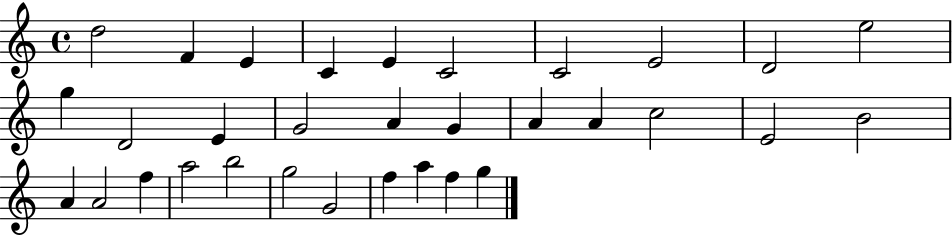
{
  \clef treble
  \time 4/4
  \defaultTimeSignature
  \key c \major
  d''2 f'4 e'4 | c'4 e'4 c'2 | c'2 e'2 | d'2 e''2 | \break g''4 d'2 e'4 | g'2 a'4 g'4 | a'4 a'4 c''2 | e'2 b'2 | \break a'4 a'2 f''4 | a''2 b''2 | g''2 g'2 | f''4 a''4 f''4 g''4 | \break \bar "|."
}